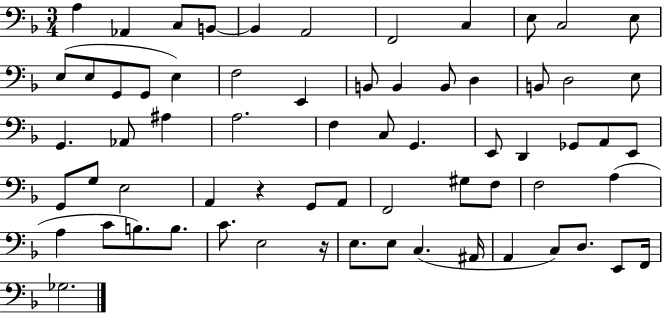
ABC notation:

X:1
T:
M:3/4
L:1/8
K:F clef=bass
A,2 _A,,2 C, =B,,- | =B,,2 A,,4 | F,,4 C,2 | E, C,4 E, |
(E, E, G,, G,, E,2) | F,4 E,,2 | =B,, =B,,2 =B,, D,2 | =B,, D,4 E, |
G,,3 _A,, ^A,2 | A,6 | F,2 C, G,,3 | E,, D,,2 _G,, A,, E,, |
G,, G, E,4 | A,,2 z2 G,, A,, | F,,4 ^G, F, | F,4 (A,2 |
A,2 C =B,3/2) =B,3/2 | C3/2 E,4 z/2 | E,3/2 E, (C,3 ^A,,/2 | A,,2 C,) D,3/2 E,, F,,/2 |
_G,6 |]